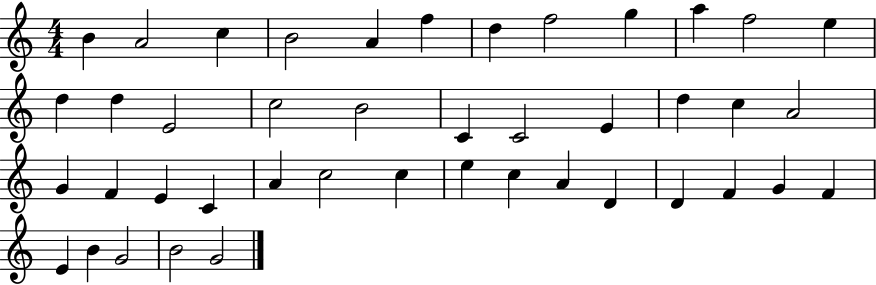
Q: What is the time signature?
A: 4/4